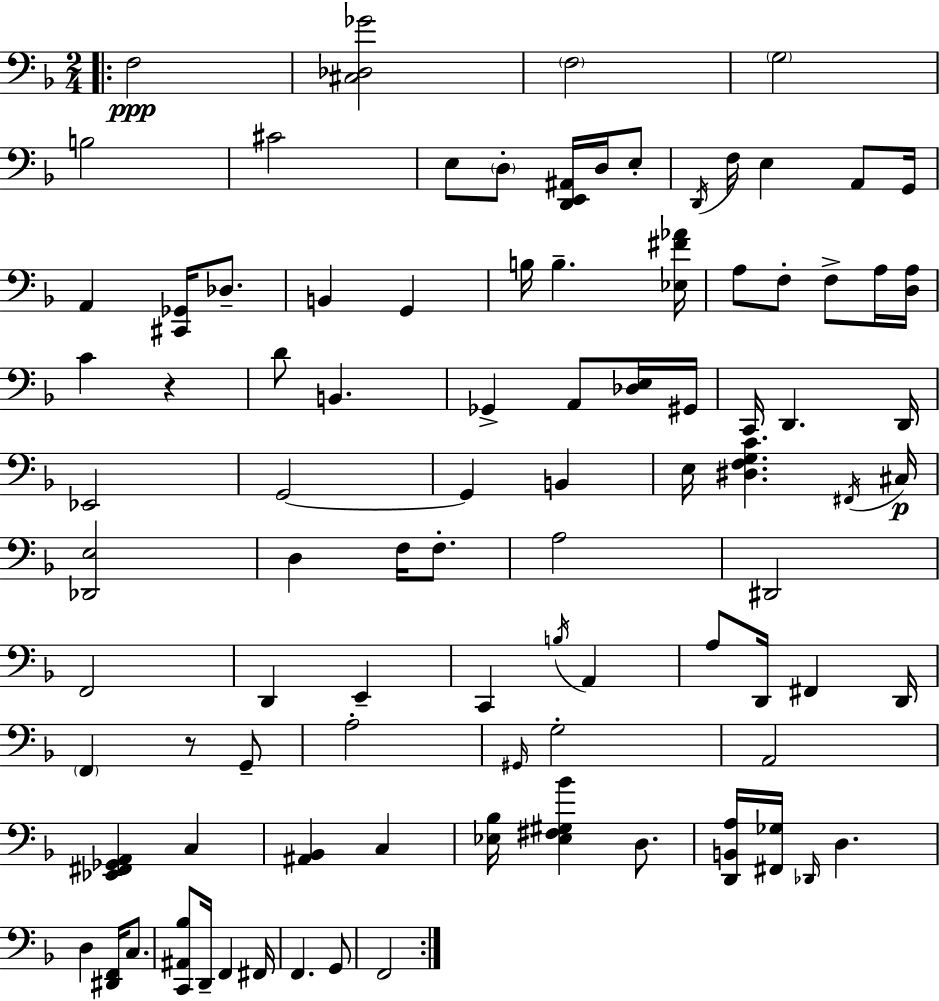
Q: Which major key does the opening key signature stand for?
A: F major